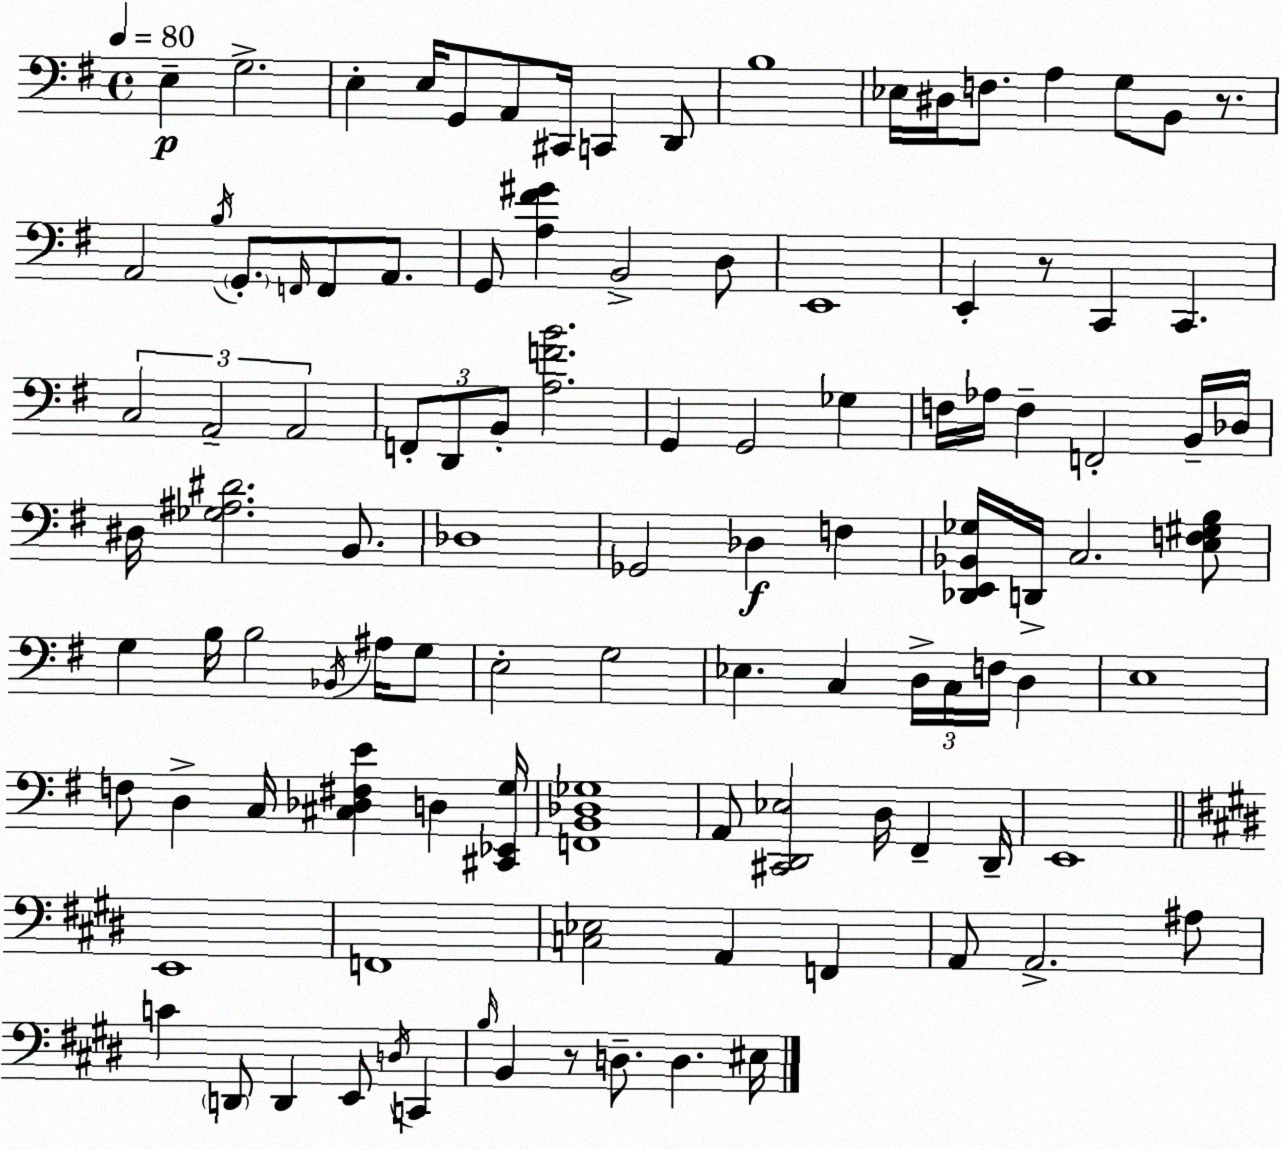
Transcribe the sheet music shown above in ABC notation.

X:1
T:
M:C
L:1/8
Q:1/4=80
K:Em clef=bass
!p!!tenuto!E,2 !accent!G,6 | .E,2 E,/2 G,, A,, ^C,,/2 =C,,2 D,, | B,8 | _E,/2 ^D,/2 =F,3/2 A,2 G, B,, z3/2 |
A,,4 {/B,/2} .G,,3/2 {=F,,/2} =F,, A,,3/2 | G,, [A,F^G]2 !accent!B,,4 D, | E,,8 | .E,,2 z C,,2 C,,3 |
(3C,4 !tenuto!A,,4 A,,4 | (3.=F,, D,, .B,, [A,=FB]6 | G,,2 G,,4 _G,2 | =F,/2 _A,/2 !tenuto!=F,2 .=F,,4 !tenuto!B,,/2 _D,/2 |
^D,/2 [_G,^A,^D]6 B,,3/2 | _D,8 | _G,,4 !f!_D,2 =F,2 | [_D,,E,,_B,,_G,]/2 !accent!=D,,/2 C,6 [E,=F,^G,=B,] |
G,2 B,/2 B,4 {/_B,,/2} ^A,/2 G, | .E,4 G,4 | _E,3 C,2 (3!accent!D,/2 C,/2 =F,/2 D,2 | E,8 |
=F, !accent!D,2 C,/2 [^C,_D,^F,E]2 =D,2 [^C,,_E,,G,]/2 | [=F,,B,,_D,_G,]8 | A,, [^C,,D,,_E,]4 D,/2 !tenuto!F,,2 !tenuto!D,,/2 | E,,8 ||
K:E clef=bass
E,,8 | =F,,8 | [=C,_E,]4 A,,2 =F,,2 | A,, !accent!A,,6 ^A, |
=C2 =D,, =D,,2 E,, {/=D,/2} =C,,2 | {B,/2} B,,2 z !tenuto!=D,3/2 =D,3 ^E,/2 |]